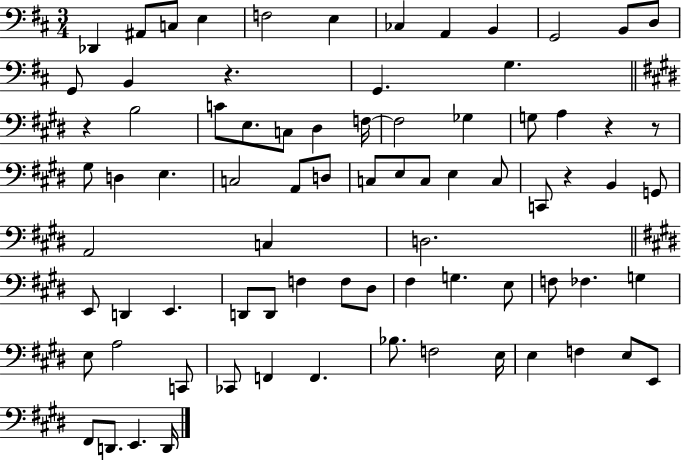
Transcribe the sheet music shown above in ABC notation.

X:1
T:
M:3/4
L:1/8
K:D clef=bass
_D,,2 ^A,, =C, E,2 | =F,4 E,2 | _C,2 A,,2 B,,2 | G,,4 B,, D, |
G,, B,,2 z3 | G,,3 G,3 ||
K:E clef=bass
z2 B,4 | =C E,3/2 =C, D,2 =F,/2- | =F,4 _G,2 | =G, A,2 z2 z |
G, =D,2 E,3 | =C,4 A,, =D, | =C, E, =C, E,2 =C, | =C,, z2 B,,2 =G,, |
A,,4 =C,2 | =D,6 ||
K:E clef=bass
E,, =D,,2 E,,3 | =D,, =D,, =F,2 =F, ^D, | F,2 =G,3 E, | =F, _F,3 =G,2 |
E, A,4 =C,, | _C,, =F,,2 =F,,3 | _B,3/2 =F,4 E,/2 | E,2 =F,2 E, E,, |
F,, =D,,3/2 E,,3 =D,,/2 |]